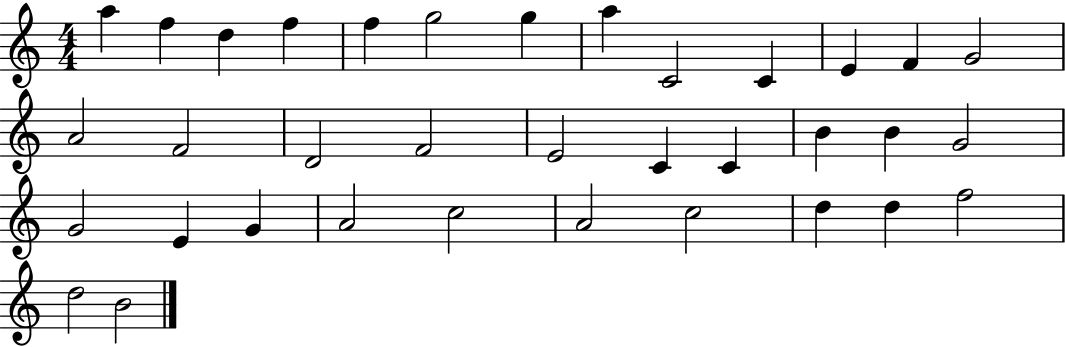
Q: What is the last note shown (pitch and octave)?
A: B4